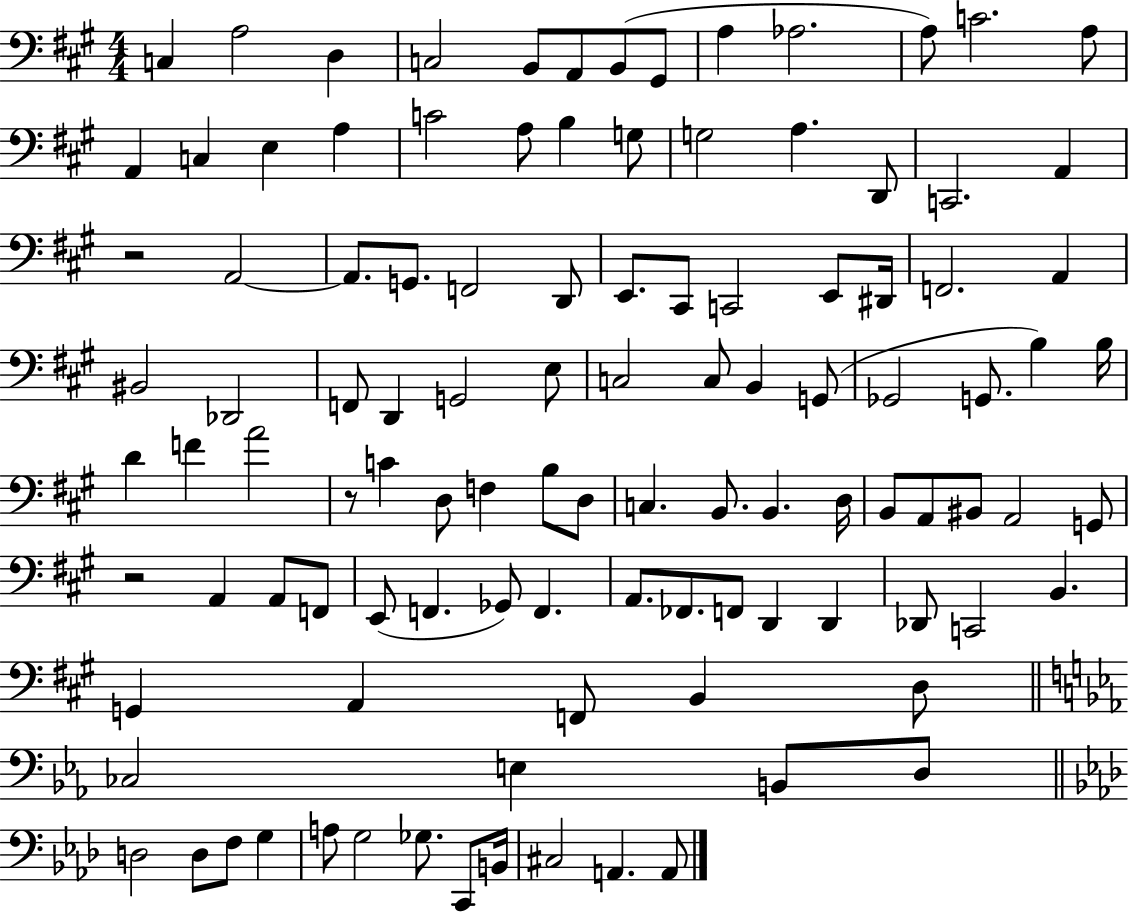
X:1
T:
M:4/4
L:1/8
K:A clef=bass
=C,2 A,4 D,2 | =C,4 B,, A,, (B,, G,, | A,2 _A,6 | A,) =C6 A, |
A,,2 =C,2 E,2 A,2 | =C4 A, B,2 =G, | =G,4 A,3 D,, | =C,,6 A,,2 |
z4 A,,4- | A,,3/2 =G,,3/2 =F,,4 D,, | E,,3/2 C,, =C,,4 E,, ^D,,/2 | =F,,6 A,,2 |
^B,,4 _D,,4 | =F,, D,,2 =G,,4 E, | =C,4 =C, B,,2 (=G,, | _G,,4 =G,,3/2 B,2) B,/2 |
D2 =F2 A4 | z =C2 D, =F,2 B, D, | =C,3 B,,3/2 B,,3 D,/2 | B,, A,, ^B,, A,,4 =G,, |
z4 A,,2 A,, =F,, | (E,, =F,,3 _G,,) =F,,3 | A,,3/2 _F,,3/2 =F,, D,,2 D,,2 | _D,, =C,,4 B,,3 |
=G,,2 A,,2 =F,, B,,2 D, ||
K:Cm clef=bass
_C,4 =E,2 =B,, D, ||
K:Fm clef=bass
=D,4 =D, F, G,2 | =A, G,4 _G,3/2 C,, =B,,/2 | ^C,4 =A,,3 =A,, |]